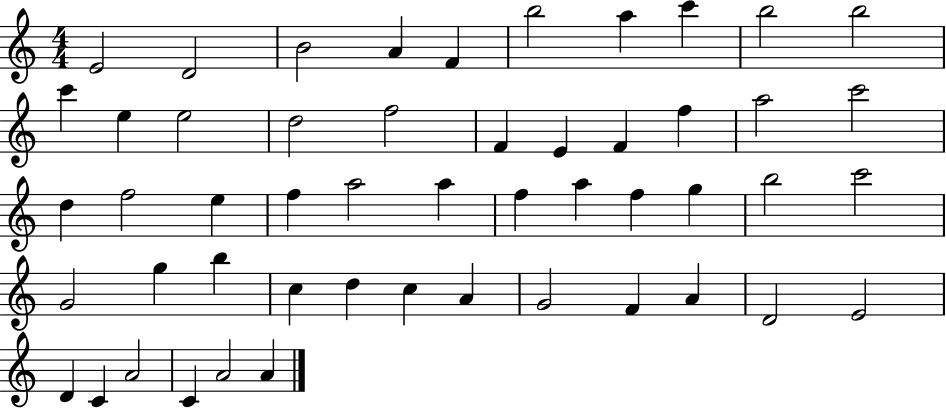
X:1
T:
M:4/4
L:1/8
K:C
E4 D4 | B4 A2 F2 | b4 a2 c'2 | b4 b4 |
c'2 e2 e4 | d4 f4 | F2 E2 F2 f2 | a4 c'4 |
d2 f4 e2 | f2 a4 a2 | f2 a2 f2 g2 | b4 c'4 |
G4 g2 b2 | c2 d2 c2 A2 | G4 F2 A2 | D4 E4 |
D2 C2 A4 | C2 A4 A2 |]